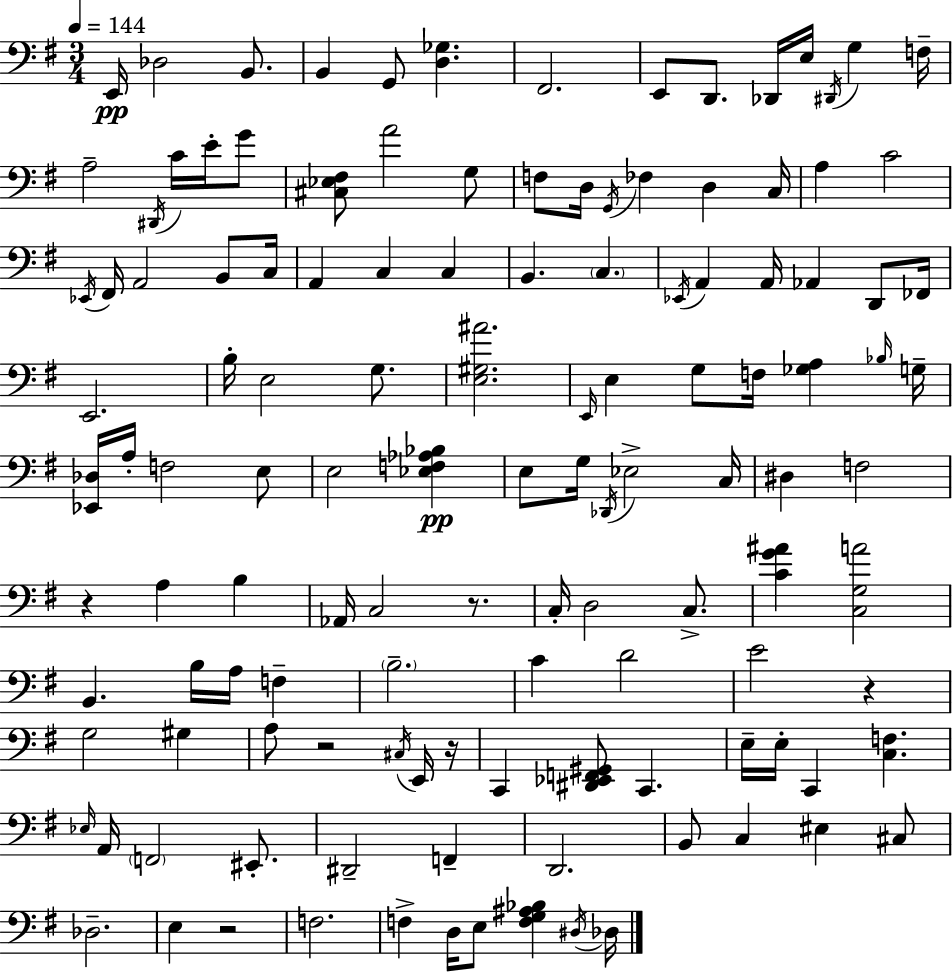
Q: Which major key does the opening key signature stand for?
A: G major